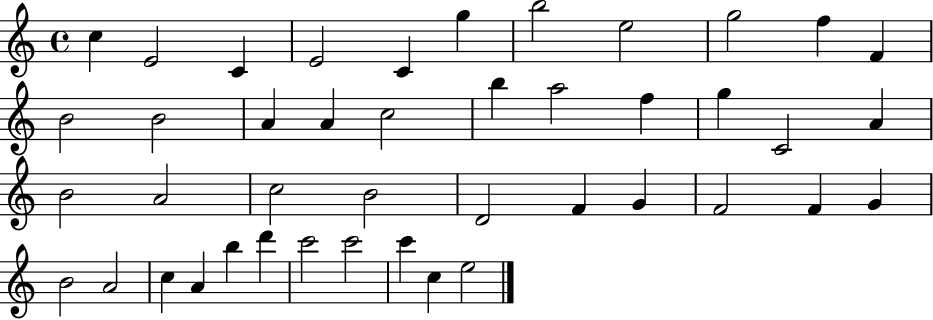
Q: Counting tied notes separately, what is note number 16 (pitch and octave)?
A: C5